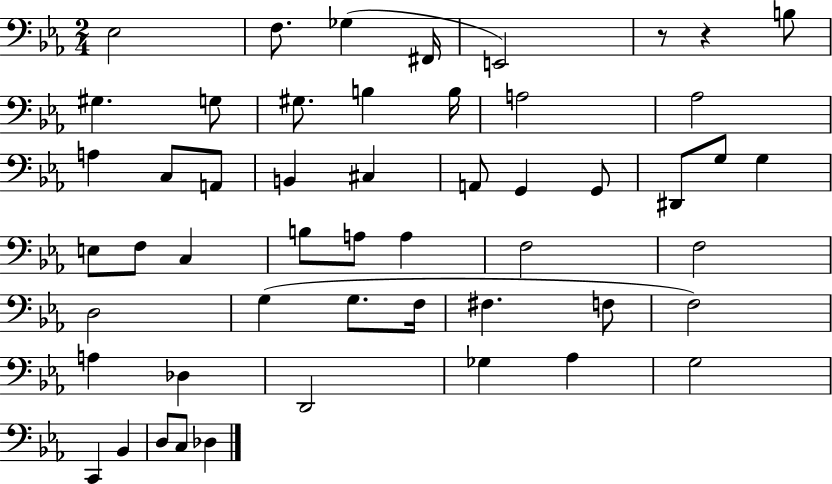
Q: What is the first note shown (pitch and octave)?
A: Eb3